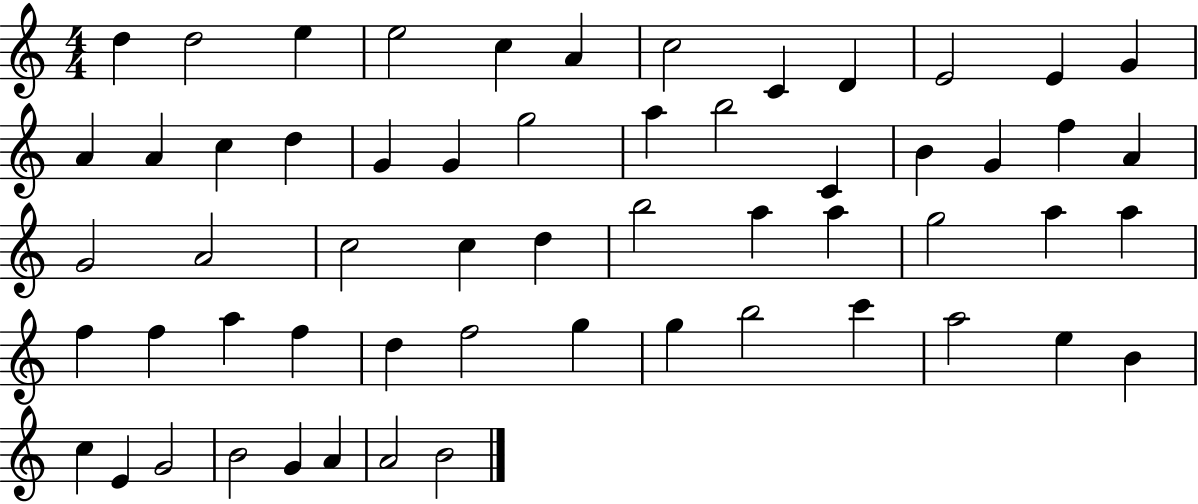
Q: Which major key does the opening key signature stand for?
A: C major